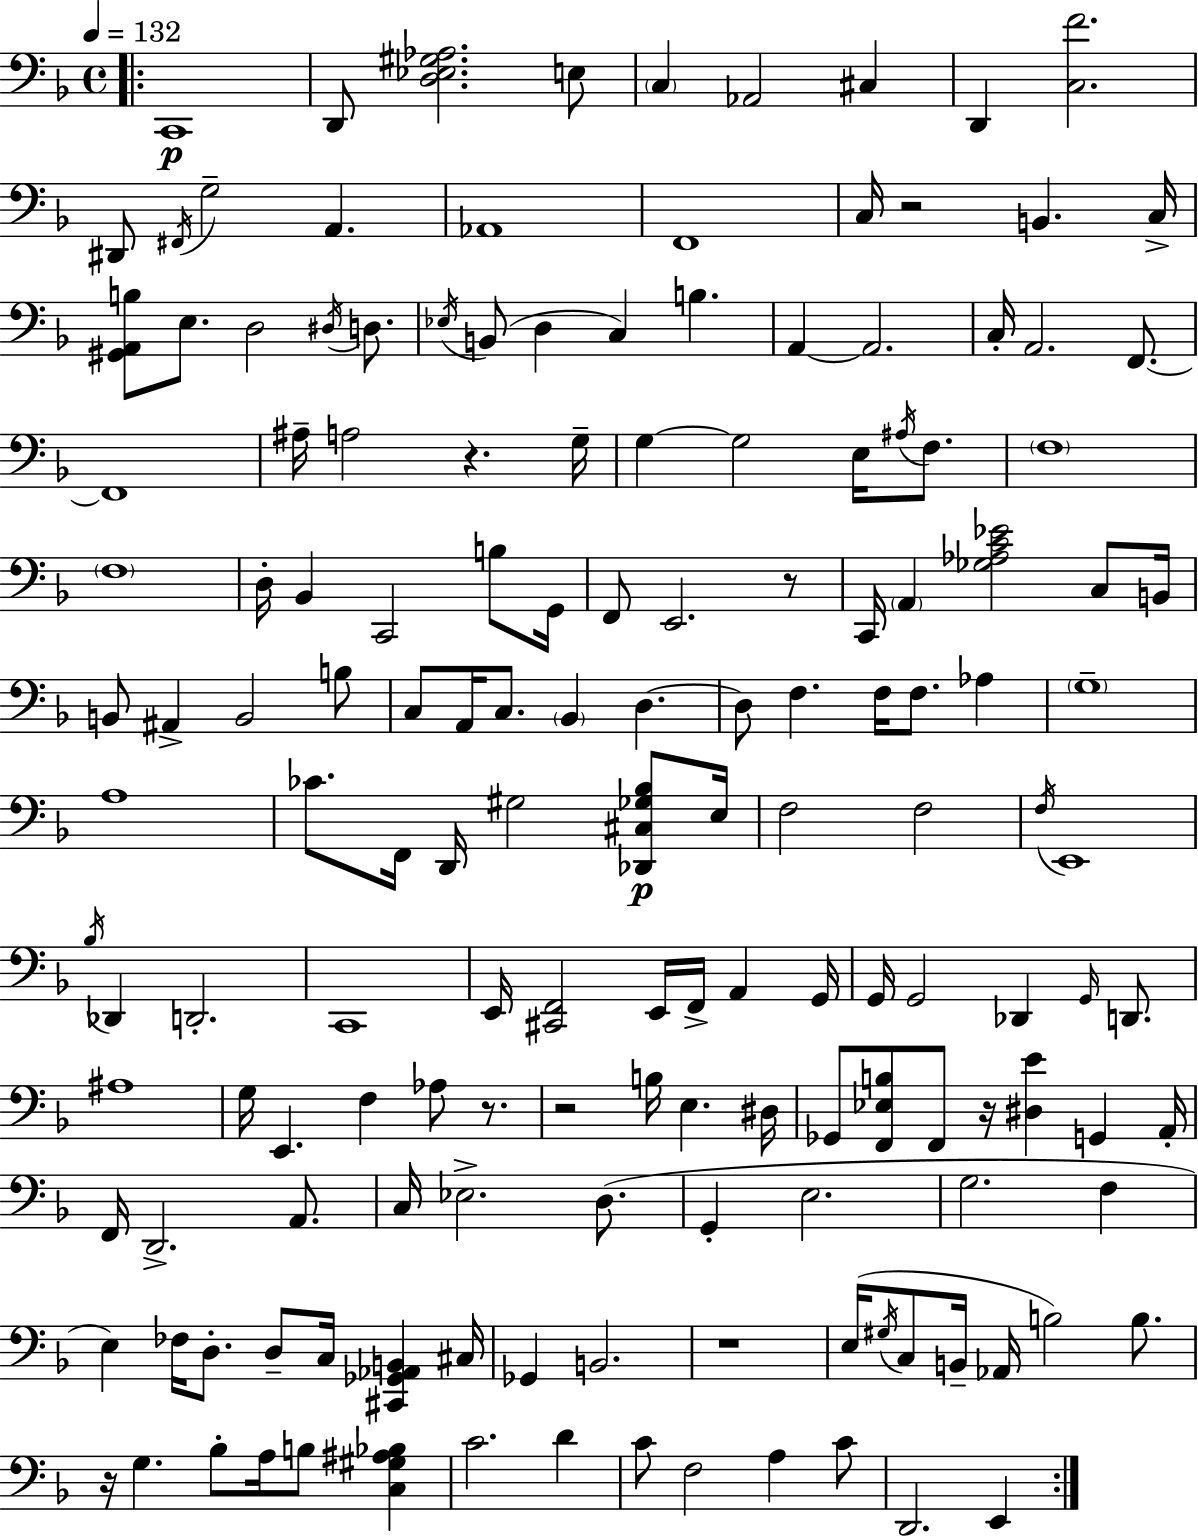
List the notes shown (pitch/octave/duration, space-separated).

C2/w D2/e [D3,Eb3,G#3,Ab3]/h. E3/e C3/q Ab2/h C#3/q D2/q [C3,F4]/h. D#2/e {F#2/s} G3/h A2/q. Ab2/w F2/w C3/s R/h B2/q. C3/s [G#2,A2,B3]/e E3/e. D3/h {D#3/s} D3/e. {Eb3/s} B2/e D3/q C3/q B3/q. A2/q A2/h. C3/s A2/h. F2/e. F2/w A#3/s A3/h R/q. G3/s G3/q G3/h E3/s {A#3/s} F3/e. F3/w F3/w D3/s Bb2/q C2/h B3/e G2/s F2/e E2/h. R/e C2/s A2/q [Gb3,Ab3,C4,Eb4]/h C3/e B2/s B2/e A#2/q B2/h B3/e C3/e A2/s C3/e. Bb2/q D3/q. D3/e F3/q. F3/s F3/e. Ab3/q G3/w A3/w Cb4/e. F2/s D2/s G#3/h [Db2,C#3,Gb3,Bb3]/e E3/s F3/h F3/h {F3/s} E2/w {Bb3/s} Db2/q D2/h. C2/w E2/s [C#2,F2]/h E2/s F2/s A2/q G2/s G2/s G2/h Db2/q {G2/s} D2/e. A#3/w G3/s E2/q. F3/q Ab3/e R/e. R/h B3/s E3/q. D#3/s Gb2/e [F2,Eb3,B3]/e F2/e R/s [D#3,E4]/q G2/q A2/s F2/s D2/h. A2/e. C3/s Eb3/h. D3/e. G2/q E3/h. G3/h. F3/q E3/q Fb3/s D3/e. D3/e C3/s [C#2,Gb2,Ab2,B2]/q C#3/s Gb2/q B2/h. R/w E3/s {G#3/s} C3/e B2/s Ab2/s B3/h B3/e. R/s G3/q. Bb3/e A3/s B3/e [C3,G#3,A#3,Bb3]/q C4/h. D4/q C4/e F3/h A3/q C4/e D2/h. E2/q